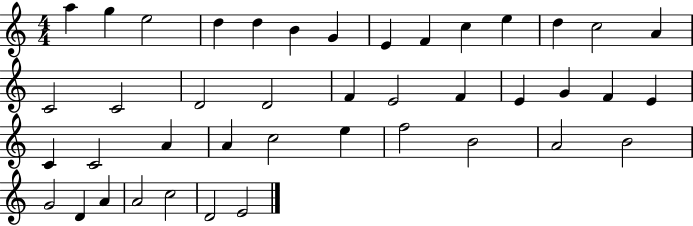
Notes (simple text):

A5/q G5/q E5/h D5/q D5/q B4/q G4/q E4/q F4/q C5/q E5/q D5/q C5/h A4/q C4/h C4/h D4/h D4/h F4/q E4/h F4/q E4/q G4/q F4/q E4/q C4/q C4/h A4/q A4/q C5/h E5/q F5/h B4/h A4/h B4/h G4/h D4/q A4/q A4/h C5/h D4/h E4/h